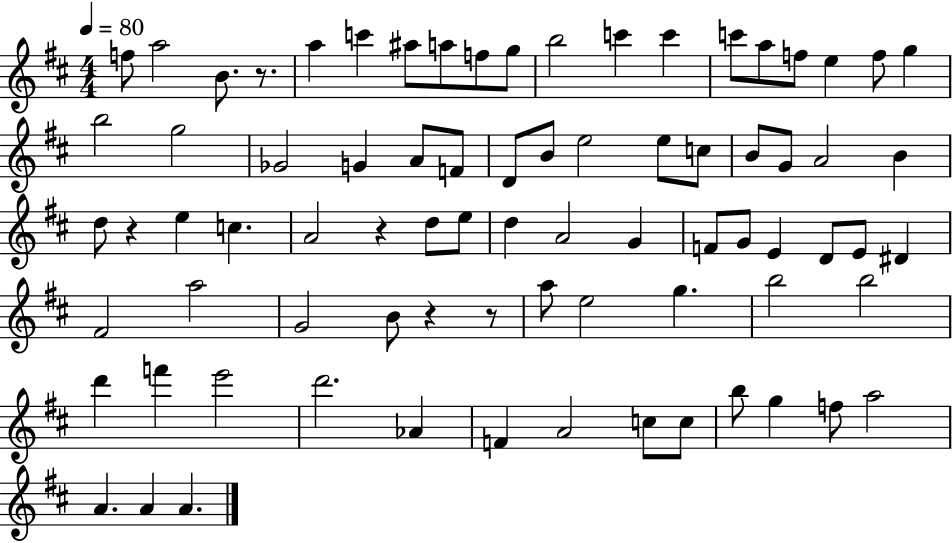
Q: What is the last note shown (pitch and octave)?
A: A4